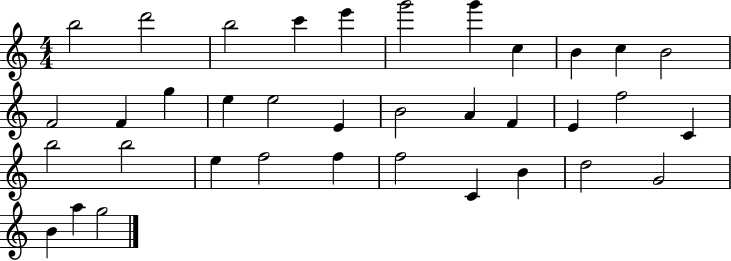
B5/h D6/h B5/h C6/q E6/q G6/h G6/q C5/q B4/q C5/q B4/h F4/h F4/q G5/q E5/q E5/h E4/q B4/h A4/q F4/q E4/q F5/h C4/q B5/h B5/h E5/q F5/h F5/q F5/h C4/q B4/q D5/h G4/h B4/q A5/q G5/h